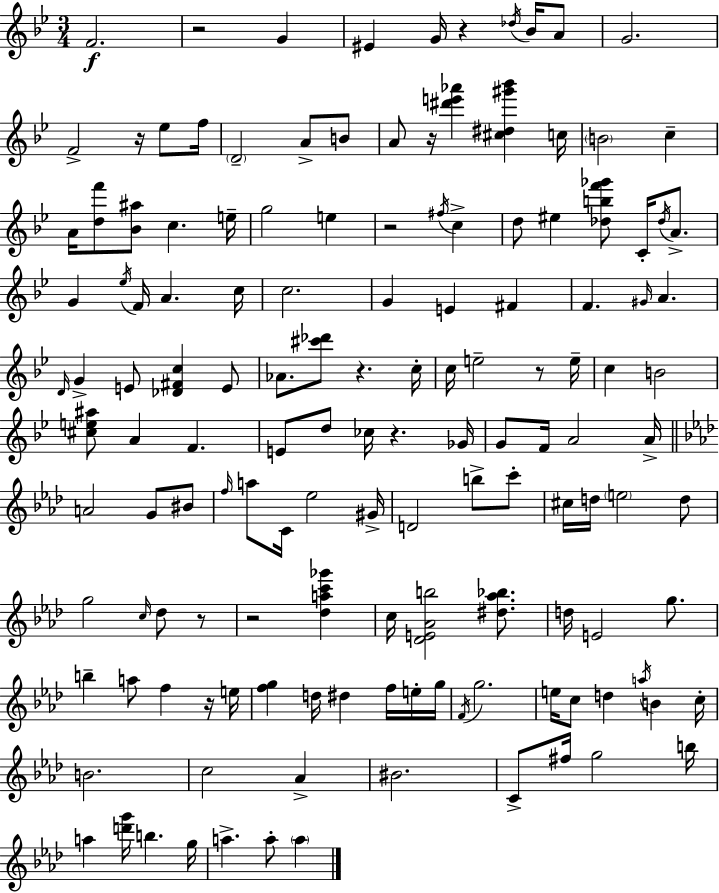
X:1
T:
M:3/4
L:1/8
K:Gm
!f!F6 | z4 G2 | ^E2 G/2 z2 {/_d/2} B/2 A | G6 |
!accent!F4 z/2 e f/2 | !tenuto!D4 !accent!A =B | A z/2 [^d'=e'_a']2 [^c^d^g'b']2 =c/2 | =B4 !tenuto!c2 |
A/2 [df'] [B^a] c3 !tenuto!=e/2 | g4 =e2 | z4 {/^f/2} !accent!c2 | d ^e2 [_d=bf'_g'] .C/2 {/_d/2} !accent!A3/2 |
G2 {/e/2} F/2 A3 c/2 | c6 | G2 =E2 ^F2 | F3 {^G/2} A3 |
{D/2} !accent!G2 =E [_D^Fc]2 =E | _A3/2 [^c'_d'] z3 .=c/2 | c/2 !tenuto!=e4 z !tenuto!=e/2 | c2 =B4 |
[^c=e^a] =A2 F3 | =E d _c/2 z3 _G/2 | G F/2 A4 !accent!A/2 ||
K:Ab
=A4 G ^B | {f/2} =a C/2 e4 !accent!^G/2 | =D4 !accent!=b .c' | ^c/2 =d/2 =e4 =d |
g4 {c/2} d z | z4 [d=ac'_g']2 | c/2 [D=EA=b]4 [^da_b]3/2 | =d/2 =E4 g3/2 |
!tenuto!=b2 =a f2 z/2 =e/2 | [fg]2 =d/2 ^d2 f/2 .=e/2 g/2 | {/F/2} g6 | =e/2 c =d2 {/=a/2} =B2 .c/2 |
=B6 | c4 !accent!A2 | ^B6 | !accent!C ^f/2 g4 =b/2 |
=a2 [=d'g']/2 =b3 g/2 | !accent!=a3 .=a =a2 |]